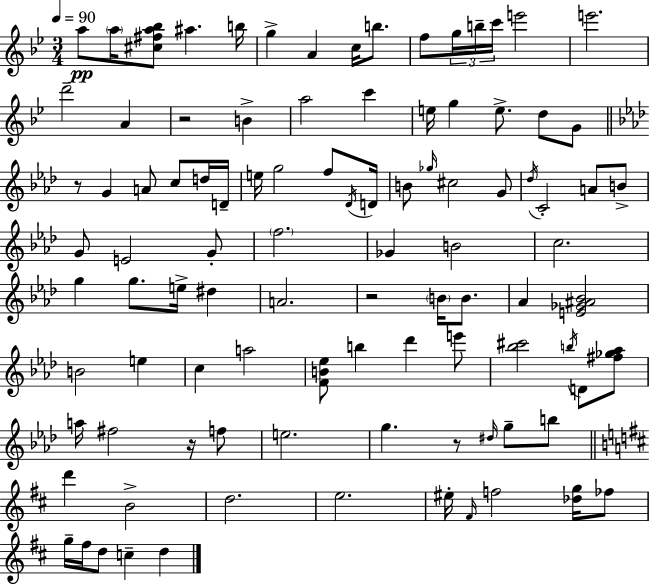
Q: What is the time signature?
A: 3/4